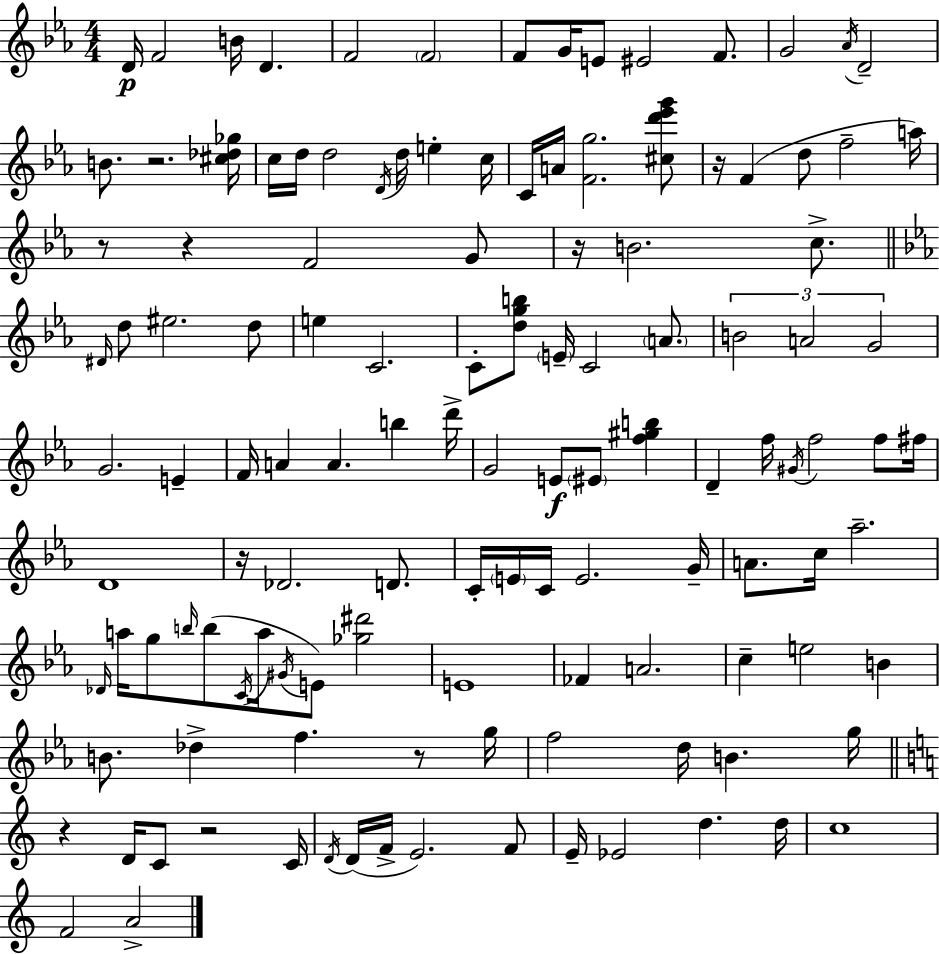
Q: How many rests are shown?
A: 9